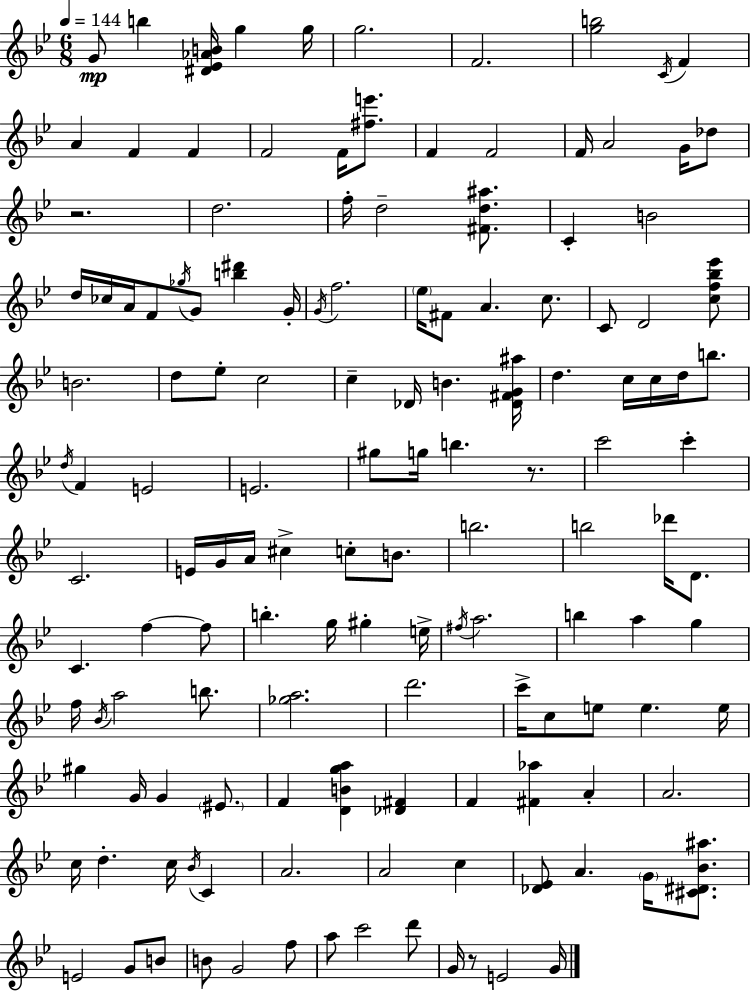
{
  \clef treble
  \numericTimeSignature
  \time 6/8
  \key g \minor
  \tempo 4 = 144
  g'8\mp b''4 <dis' ees' aes' b'>16 g''4 g''16 | g''2. | f'2. | <g'' b''>2 \acciaccatura { c'16 } f'4 | \break a'4 f'4 f'4 | f'2 f'16 <fis'' e'''>8. | f'4 f'2 | f'16 a'2 g'16 des''8 | \break r2. | d''2. | f''16-. d''2-- <fis' d'' ais''>8. | c'4-. b'2 | \break d''16 ces''16 a'16 f'8 \acciaccatura { ges''16 } g'8 <b'' dis'''>4 g'16-. | \acciaccatura { g'16 } f''2. | \parenthesize ees''16 fis'8 a'4. c''8. | c'8 d'2 <c'' f'' bes'' ees'''>8 | \break b'2. | d''8 ees''8-. c''2 | c''4-- des'16 b'4. <des' fis' g' ais''>16 | d''4. c''16 c''16 d''16 b''8. | \break \acciaccatura { d''16 } f'4 e'2 | e'2. | gis''8 g''16 b''4. r8. | c'''2 c'''4-. | \break c'2. | e'16 g'16 a'16 cis''4-> c''8-. b'8. | b''2. | b''2 des'''16 d'8. | \break c'4. f''4~ f''8 | b''4.-. g''16 gis''4-. e''16-> | \acciaccatura { fis''16 } a''2. | b''4 a''4 g''4 | \break f''16 \acciaccatura { bes'16 } a''2 b''8. | <ges'' a''>2. | d'''2. | c'''16-> c''8 e''8 e''4. e''16 | \break gis''4 g'16 g'4 \parenthesize eis'8. | f'4 <d' b' g'' a''>4 <des' fis'>4 | f'4 <fis' aes''>4 a'4-. | a'2. | \break c''16 d''4.-. c''16 \acciaccatura { bes'16 } c'4 | a'2. | a'2 c''4 | <des' ees'>8 a'4. \parenthesize g'16 <cis' dis' bes' ais''>8. | \break e'2 g'8 b'8 | b'8 g'2 f''8 | a''8 c'''2 d'''8 | g'16 r8 e'2 g'16 | \break \bar "|."
}